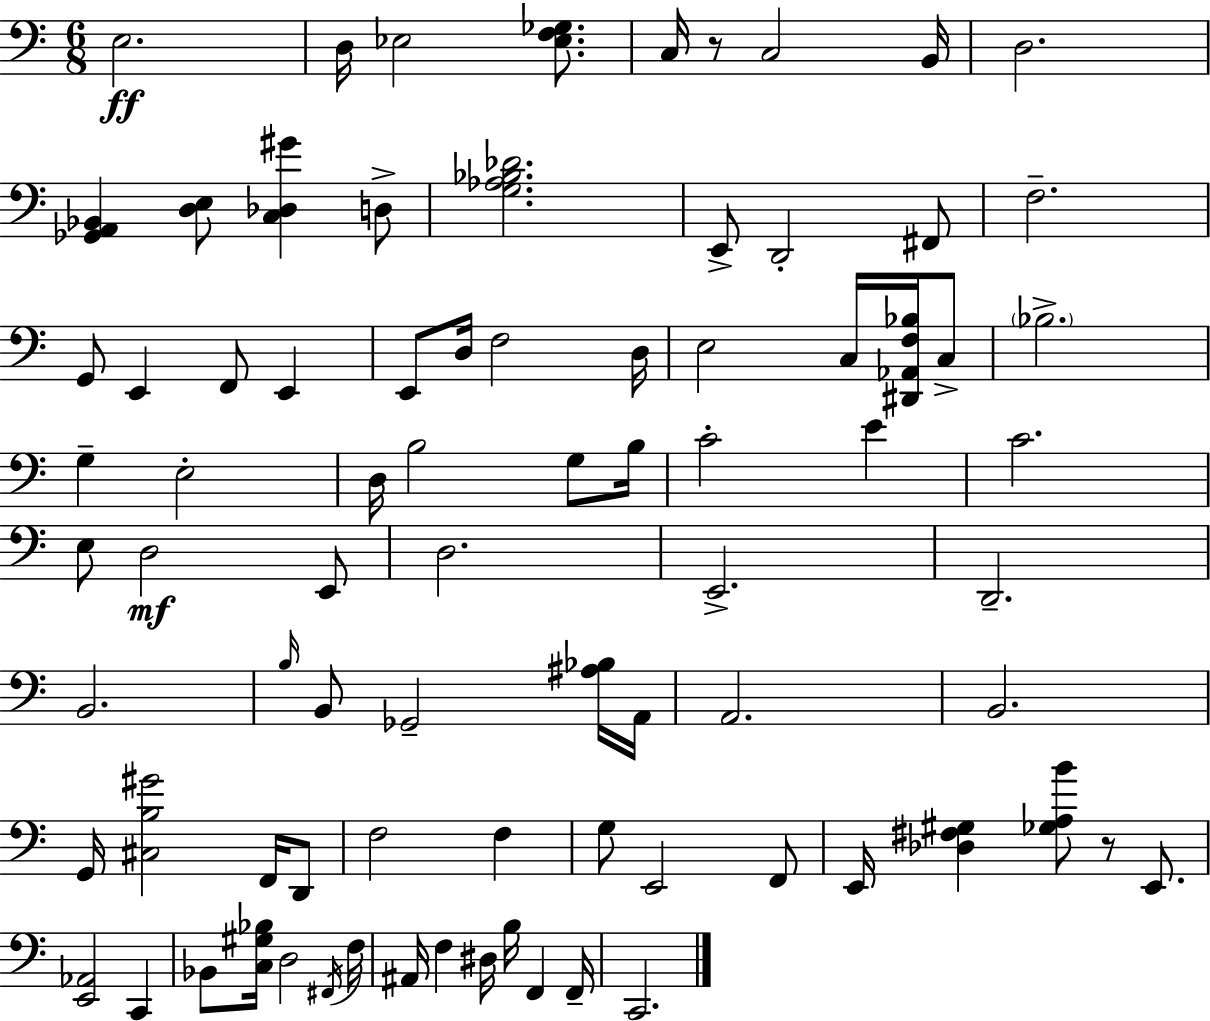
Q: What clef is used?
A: bass